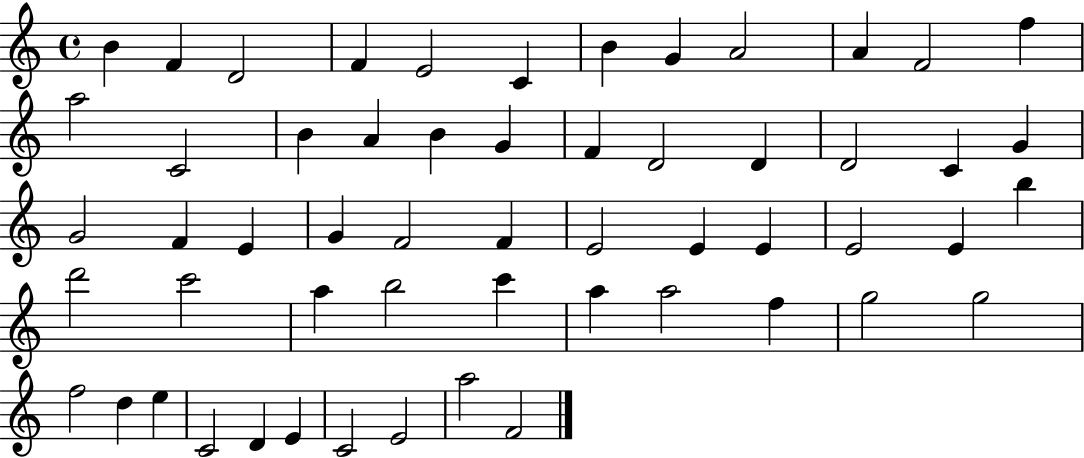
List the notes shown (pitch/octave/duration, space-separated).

B4/q F4/q D4/h F4/q E4/h C4/q B4/q G4/q A4/h A4/q F4/h F5/q A5/h C4/h B4/q A4/q B4/q G4/q F4/q D4/h D4/q D4/h C4/q G4/q G4/h F4/q E4/q G4/q F4/h F4/q E4/h E4/q E4/q E4/h E4/q B5/q D6/h C6/h A5/q B5/h C6/q A5/q A5/h F5/q G5/h G5/h F5/h D5/q E5/q C4/h D4/q E4/q C4/h E4/h A5/h F4/h